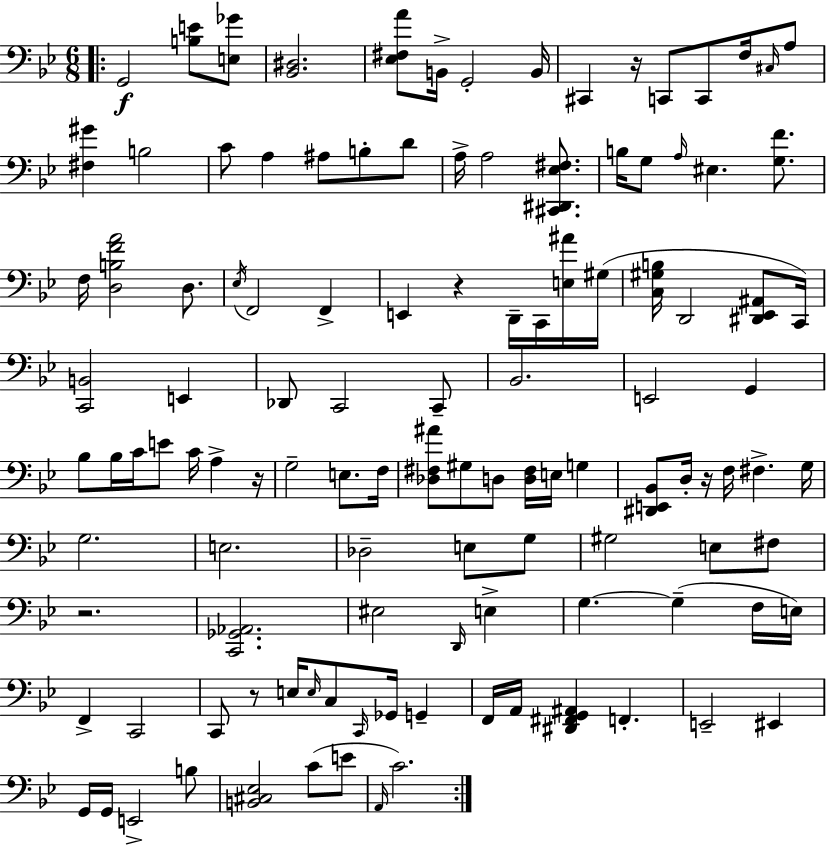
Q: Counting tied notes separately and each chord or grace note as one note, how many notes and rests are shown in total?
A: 118